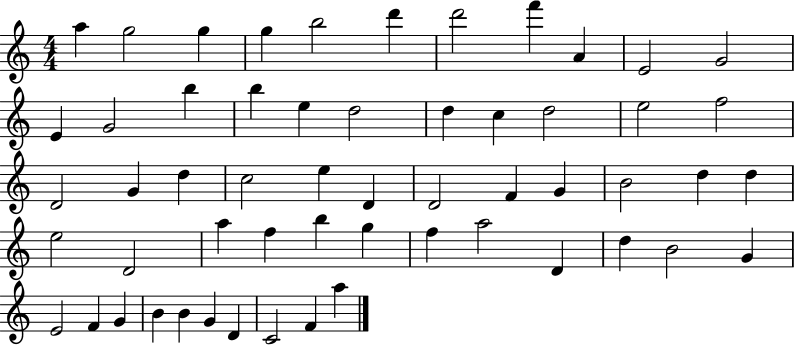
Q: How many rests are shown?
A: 0